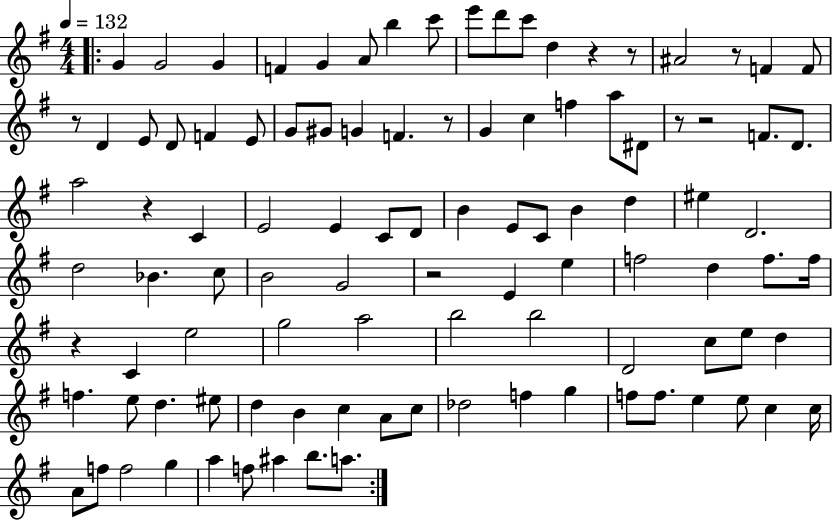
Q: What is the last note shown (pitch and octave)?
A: A5